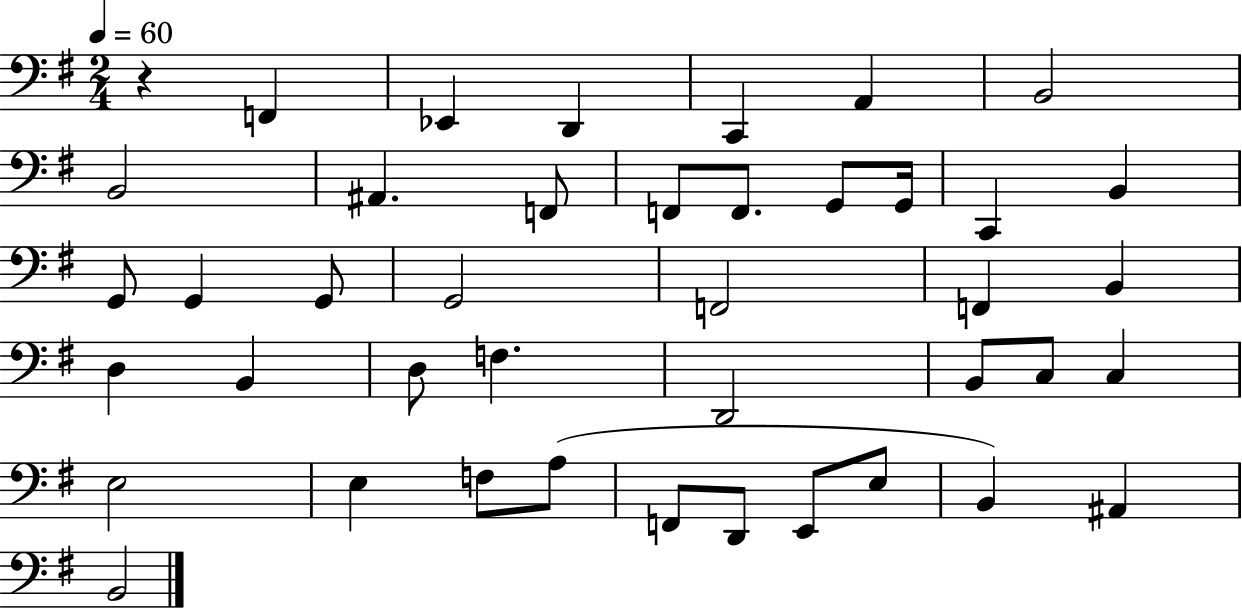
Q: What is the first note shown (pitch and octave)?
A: F2